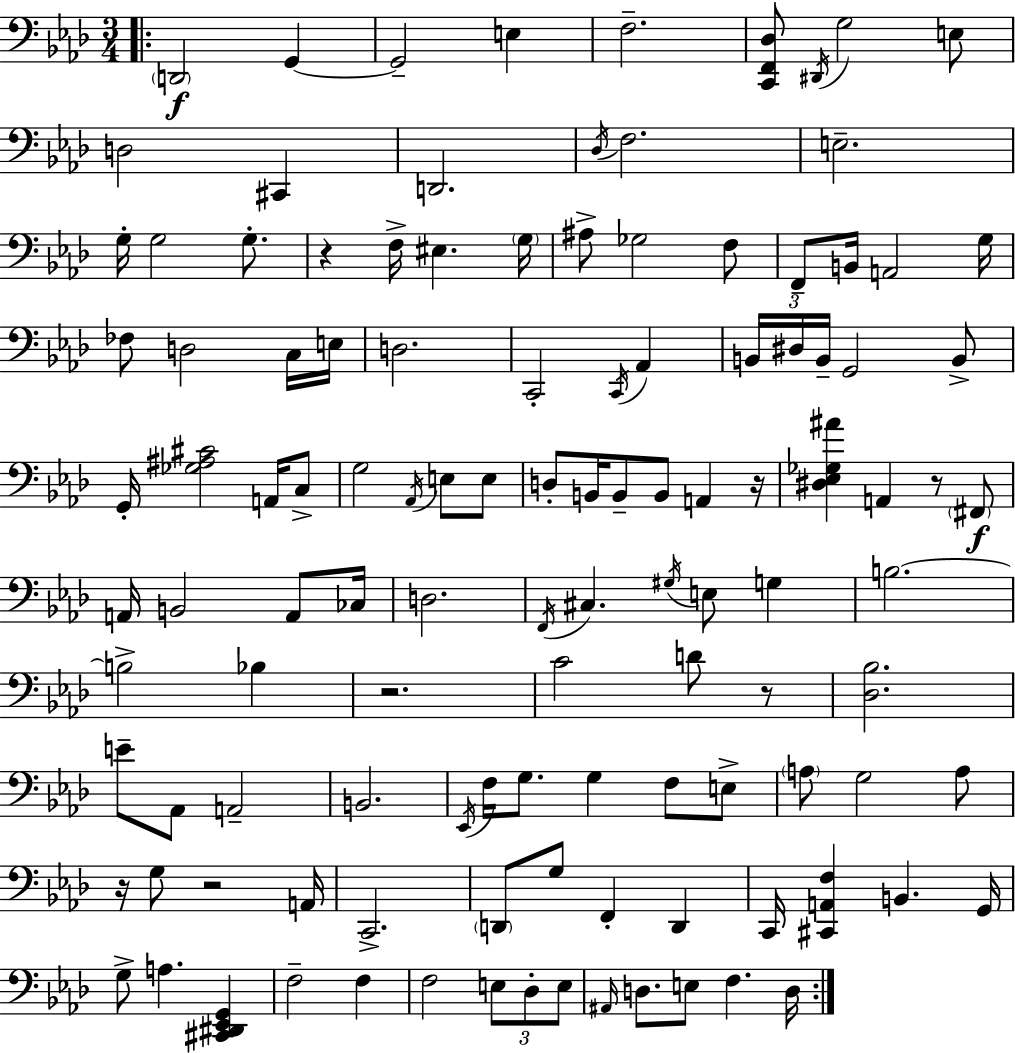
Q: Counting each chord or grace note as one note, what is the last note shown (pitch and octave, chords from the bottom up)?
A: D3